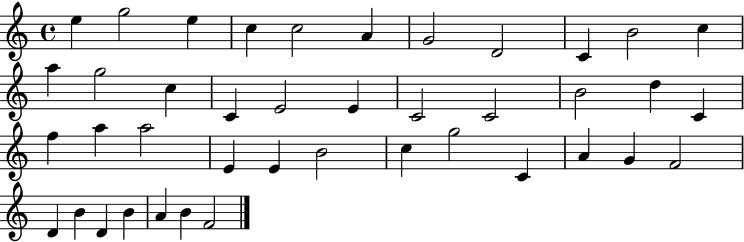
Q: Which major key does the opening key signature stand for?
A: C major